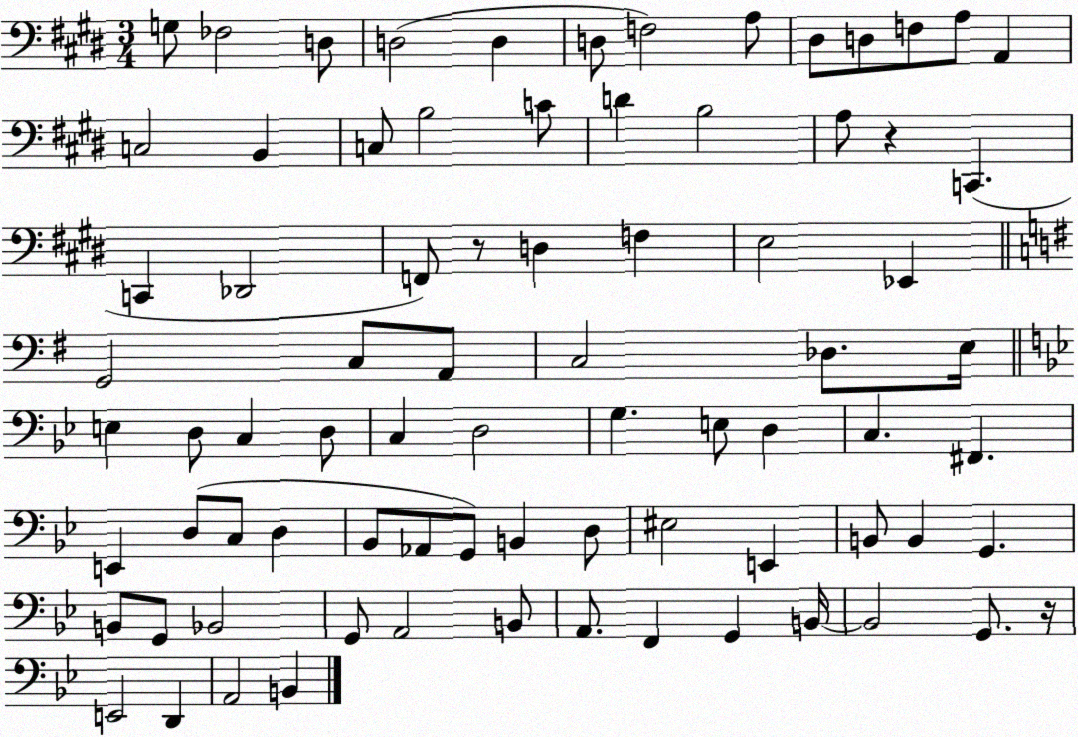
X:1
T:
M:3/4
L:1/8
K:E clef=bass
=G, _F,4 =D, | (=D,4 =D,2 | =D, =F,4) A, | D, =D, =F, A, A,,2 |
=C,4 B,,2 | =C, B,4 =C | =D2 B,4 | A, z2 (=C,,3 |
=C,,2 _D,,4 | =F,,) z =D,2 =F,2 | E,4 _E,,2 ||
K:Em clef=bass
G,,4 C, A,, | C,4 _D,3/2 E,/2 ||
K:Gm clef=bass
=E,2 D, C,2 D, | C,2 D,4 | G,3 =E, D,2 | C,3 ^F,,3 |
=E,,2 (D, C, D,2 | B,, _A,, G,,) =B,,2 D, | ^E,4 =E,,2 | =B,, =B,,2 G,,3 |
=B,, G,, _B,,4 | G,, A,,4 =B,, | A,,3/2 F,,2 G,,2 =B,,/2- | =B,,4 G,,3/2 z/2 |
=E,,4 D,,2 | A,,4 =B,,2 |]